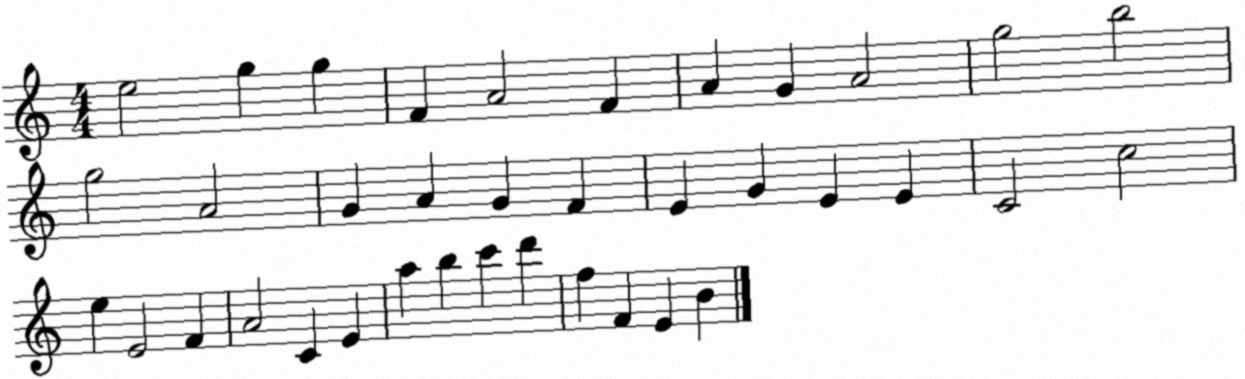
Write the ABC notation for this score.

X:1
T:
M:4/4
L:1/8
K:C
e4 g2 g2 | F2 A4 F2 | A2 G2 A4 | g4 b4 |
g4 A4 | G2 A2 G2 F2 | E2 G2 E2 E2 | C4 c4 |
e2 E4 F2 | A4 C2 E2 | a2 b2 c'2 d'2 | f2 F2 E2 B2 |]